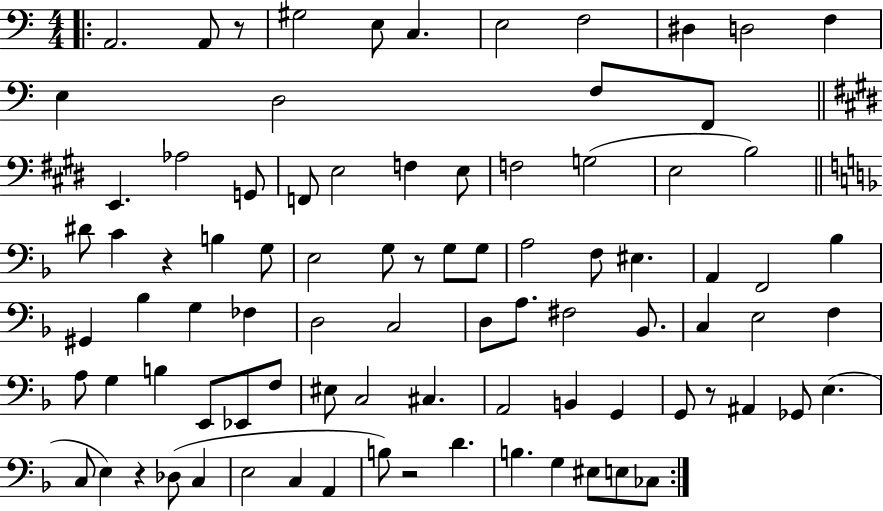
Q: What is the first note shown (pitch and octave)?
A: A2